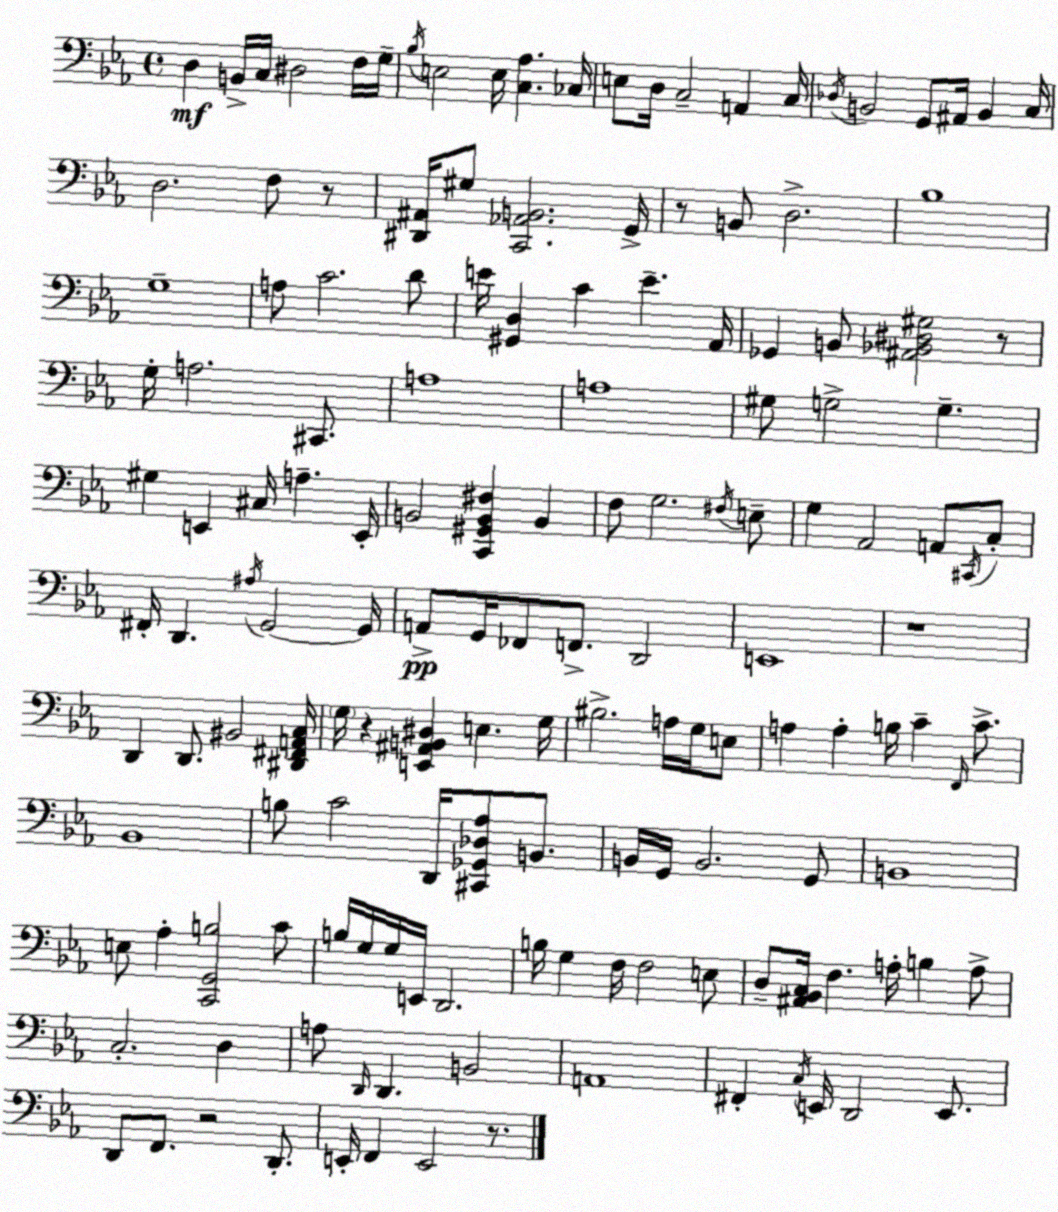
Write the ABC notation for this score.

X:1
T:
M:C
L:1/8
K:Eb clef=bass
!mf!D,2 !accent!=B,,/2 C,/2 ^D,4 F,/2 !tenuto!G,/2 | {/B,/2} =E,4 =E,/2 [C,A,]3 _C,/2 | =E, D,/2 !tenuto!C,4 =A,,2 C,/2 | {/_D,/2} =B,,4 G,, ^A,,/2 =B,,2 C,/2 |
D,6 F, z | [^D,,^A,,]/2 ^G, [C,,_A,,=B,,]6 !accent!=G,,/2 | z =B,, !accent!D,6 | B,8 |
!tenuto!G,8 | =A, C6 D | =E/2 [^G,,D,]2 C2 !tenuto!=E3 A,,/2 | _G,,2 =B,, [^A,,_B,,^D,^G,]4 z |
.G,/2 =A,6 ^C,,3/2 | =A,8 | =A,8 | ^G, !accent!=G,4 !tenuto!=G,3 |
^G,2 =E,,2 ^C,/2 !tenuto!=A,3 .=E,,/2 | =B,,4 [C,,^G,,=B,,^F,]2 =B,,2 | F, G,6 {/^F,/2} !tenuto!=E, | G,2 A,,4 =A,, {/^C,,/2} .=C, |
.^F,,/2 D,,3 {/^A,/2} G,,4- G,,/2 | !pp!!accent!=A,, G,,/2 _F,, !accent!=F,,3/2 D,,4 | =E,,8 | z8 |
D,,2 D,,3/2 ^B,,4 [^D,,^F,,=A,,C,]/2 | G,/2 z2 [=E,,^A,,=B,,^D,]2 =E,3 G,/2 | !accent!^B,6 =A,/2 G,/2 =E, | =A,2 .=A,2 =B,/2 !tenuto!C2 {F,,/2} !accent!C3/2 |
B,,8 | =B, C4 D,,/2 [^C,,_G,,_D,A,] =B,,3/2 | =B,,/2 G,,/2 =B,,6 G,, | =B,,8 |
=E, .A,2 [C,,G,,=B,]4 C | =B,/2 G,/2 G,/2 =E,,/2 D,,6 | =B,/2 G,2 F,/2 F,4 =E, | !tenuto!D, [^A,,B,,C,]/2 F,3 .=A,/2 =B,2 !accent!=A, |
.C,6 D,2 | =A, {D,,/2} D,,3 =B,,4 | =A,,8 | .^F,,2 {/C,/2} =E,,/2 D,,4 =E,,3/2 |
D,, F,,3/2 z4 .D,,3/2 | .=E,,/2 F,,2 =E,,4 z3/2 |]